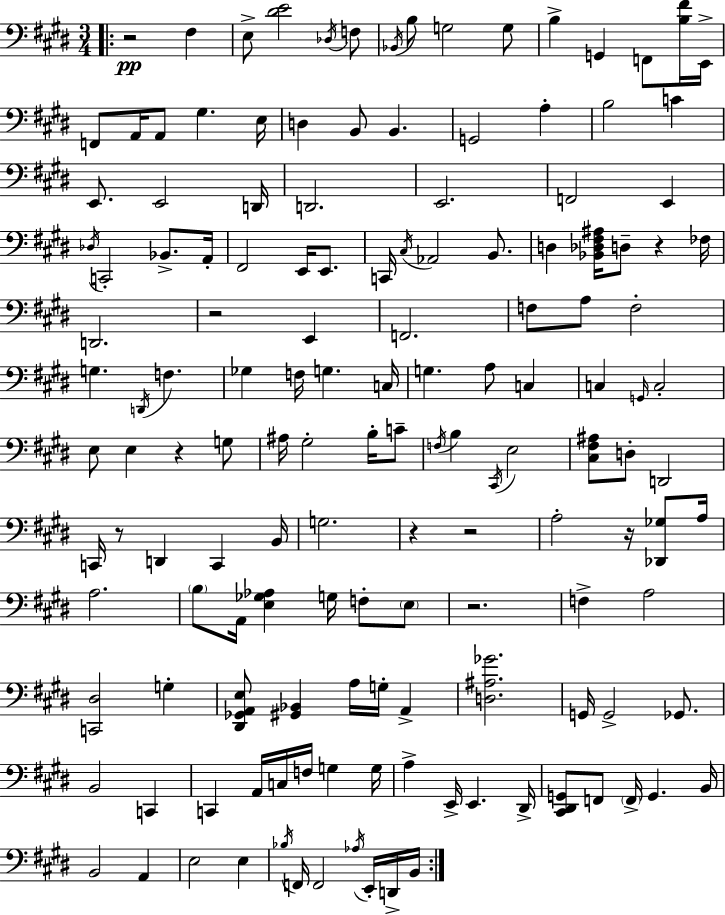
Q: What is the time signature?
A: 3/4